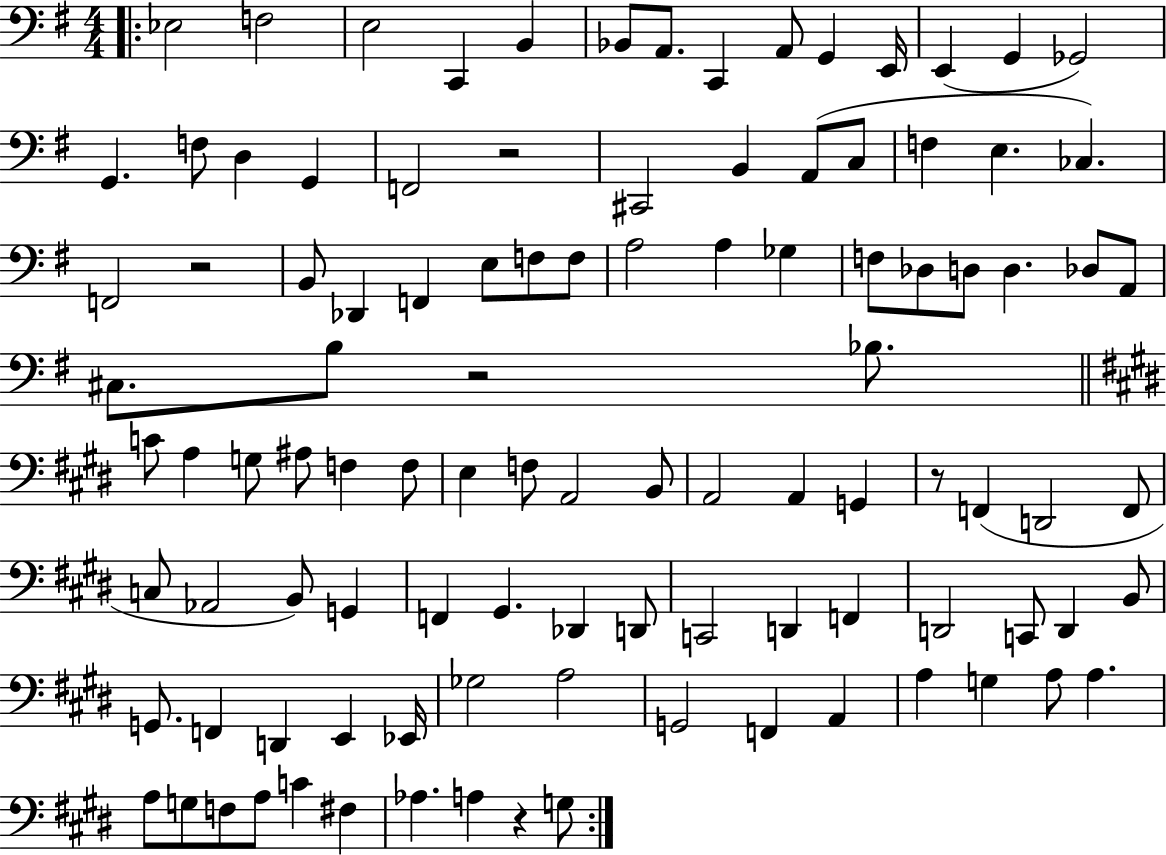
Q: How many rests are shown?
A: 5